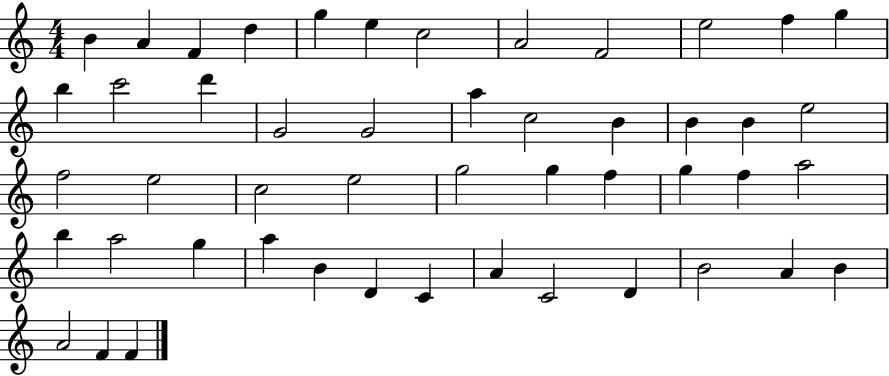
B4/q A4/q F4/q D5/q G5/q E5/q C5/h A4/h F4/h E5/h F5/q G5/q B5/q C6/h D6/q G4/h G4/h A5/q C5/h B4/q B4/q B4/q E5/h F5/h E5/h C5/h E5/h G5/h G5/q F5/q G5/q F5/q A5/h B5/q A5/h G5/q A5/q B4/q D4/q C4/q A4/q C4/h D4/q B4/h A4/q B4/q A4/h F4/q F4/q